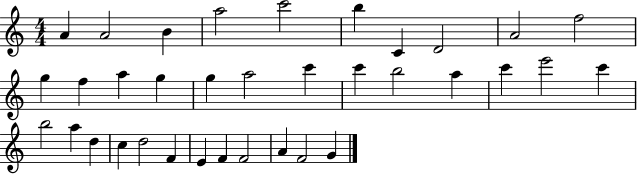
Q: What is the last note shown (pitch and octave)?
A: G4